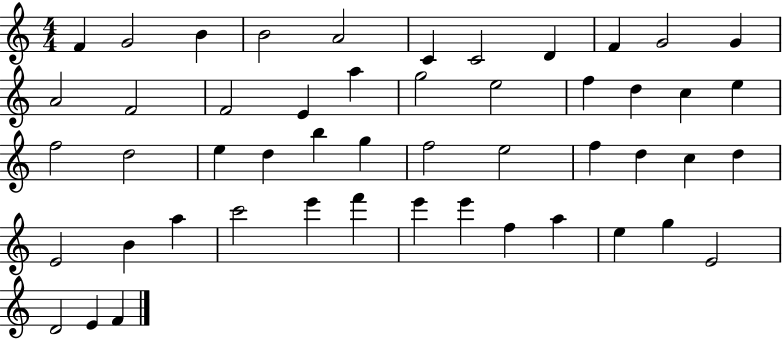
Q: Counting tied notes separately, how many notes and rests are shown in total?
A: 50